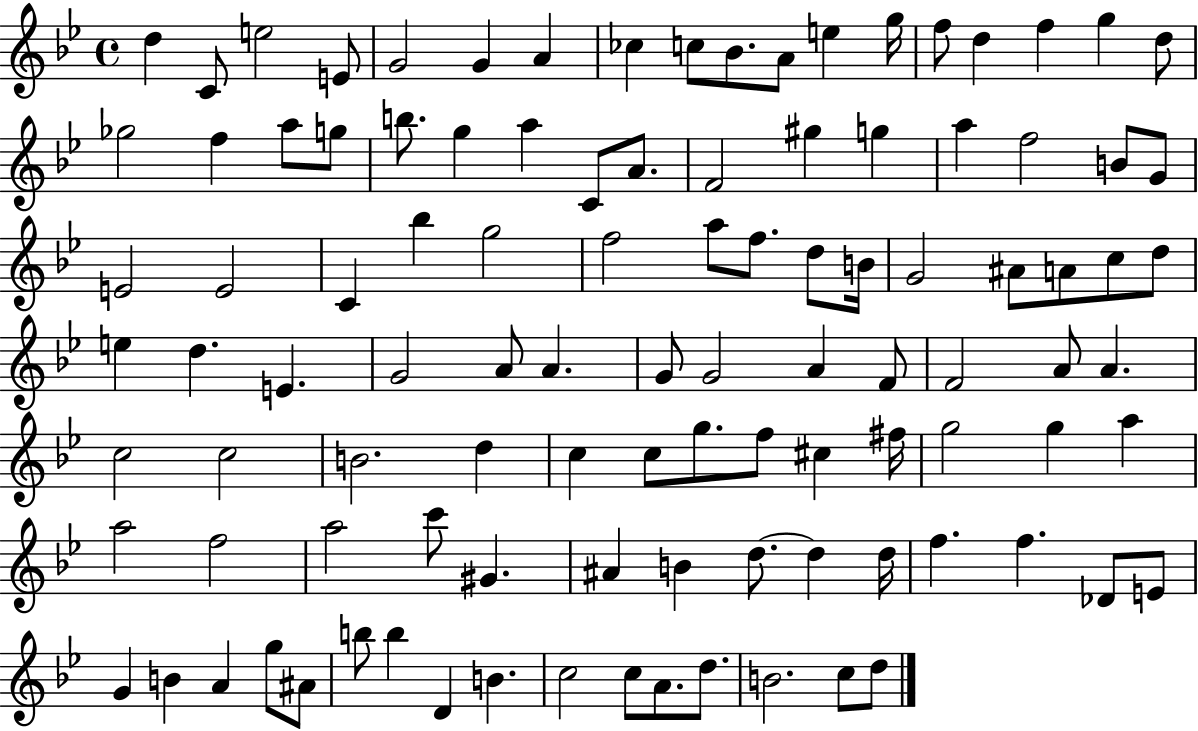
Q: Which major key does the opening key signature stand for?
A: Bb major